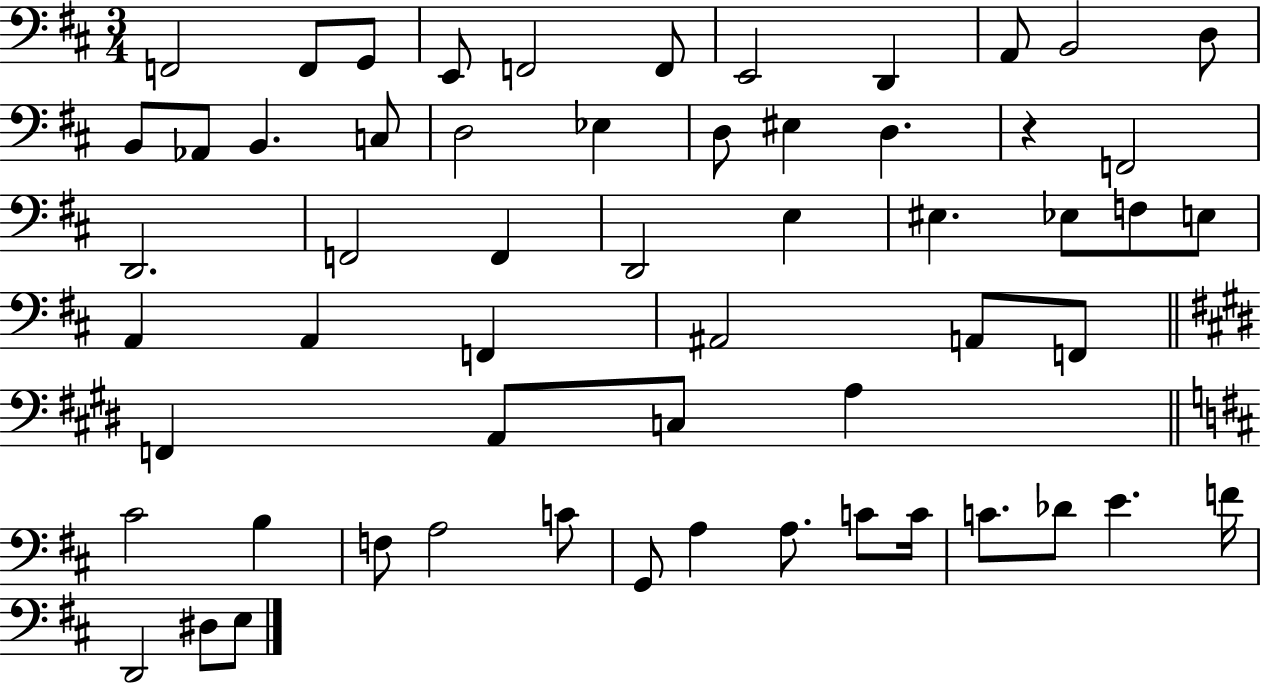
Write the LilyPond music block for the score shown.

{
  \clef bass
  \numericTimeSignature
  \time 3/4
  \key d \major
  f,2 f,8 g,8 | e,8 f,2 f,8 | e,2 d,4 | a,8 b,2 d8 | \break b,8 aes,8 b,4. c8 | d2 ees4 | d8 eis4 d4. | r4 f,2 | \break d,2. | f,2 f,4 | d,2 e4 | eis4. ees8 f8 e8 | \break a,4 a,4 f,4 | ais,2 a,8 f,8 | \bar "||" \break \key e \major f,4 a,8 c8 a4 | \bar "||" \break \key b \minor cis'2 b4 | f8 a2 c'8 | g,8 a4 a8. c'8 c'16 | c'8. des'8 e'4. f'16 | \break d,2 dis8 e8 | \bar "|."
}